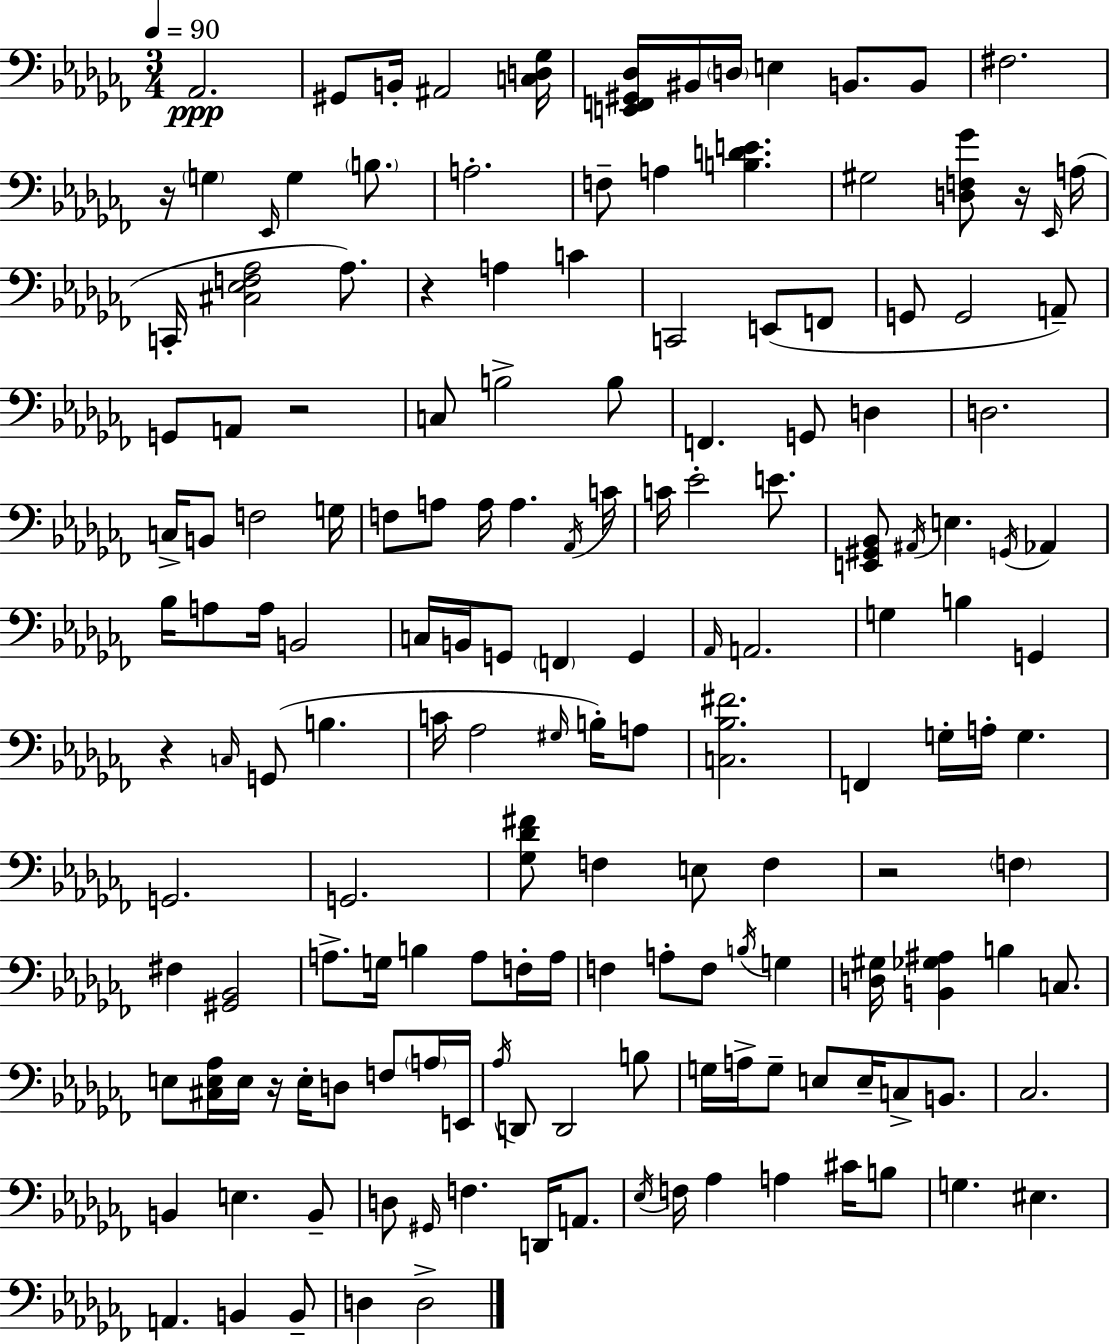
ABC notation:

X:1
T:
M:3/4
L:1/8
Q:1/4=90
K:Abm clef=bass
!ppp!A,,6 | ^G,, .=B,,/2 ^A,,4 [=C,=D,_G,]/2 | [=E,,=F,,^G,,D,]/2 ^B,,/2 =D,/2 =E,2 =B,,3/2 =B,, | ^F,6 |
z/2 =G,2 {E,,/2} =G,2 =B,3/2 | .=A,6 | !tenuto!=F, =A,2 [=B,=D=E]3 | ^G,4 [=D,=F,_G] z/2 {E,,/2} (=A,/2 |
.=C,,/2 [^C,E,=F,A,]4 A,3/2) | z2 =A,2 =C2 | =C,,4 (=E,, =F,, | =G,, =G,,4 !tenuto!=A,,) |
=G,, =A,, z4 | =C, !accent!=B,4 =B, | =F,,3 =G,, =D,2 | =D,6 |
!accent!=C,/2 =B,, =F,4 =G,/2 | =F, =A, =A,/2 =A,3 {/_A,,/2} =C/2 | =C/2 .E4 =E3/2 | [=E,,^G,,B,,] {/^A,,/2} =E,3 {/=G,,/2} _A,,2 |
B,/2 =A, =A,/2 =B,,4 | =C,/2 =B,,/2 =G,, =F,,2 =G,,2 | {A,,/2} =A,,6 | =G,2 =B,2 =G,,2 |
z2 {=C,/2} (=G,, =B,3 | =C/2 A,4 {^G,/2} .=B,/2) =A, | [=C,B,^F]6 | =F,,2 .=G,/2 .=A,/2 =G,3 |
=G,,6 | =G,,6 | [G,D^F] =F,2 =E, =F,2 | z4 =F,2 |
^F,2 [^G,,B,,]4 | !accent!=A,3/2 =G,/2 =B,2 =A, .=F,/2 =A,/2 | =F,2 .=A, =F, {/=B,/2} =G,2 | [=D,^G,]/2 [=B,,_G,^A,]2 =B,2 =C,3/2 |
=E, [^C,=E,A,]/2 =E,/2 z/2 .=E,/2 =D, =F, =A,/2 =E,,/2 | {/A,/2} =D,, =D,,4 =B, | =G,/2 !accent!=A,/2 !tenuto!=G, =E, !tenuto!=E,/2 !accent!=C, =B,,3/2 | C,6 |
=B,,2 =E,3 !tenuto!=B,, | =D, {^G,,/2} =F,3 =D,,/2 =A,,3/2 | {/E,/2} =F,/2 A,2 =A,2 ^C/2 =B, | =G,3 ^E,3 |
=A,,3 =B,,2 !tenuto!=B,, | =D,2 !accent!=D,4 |]